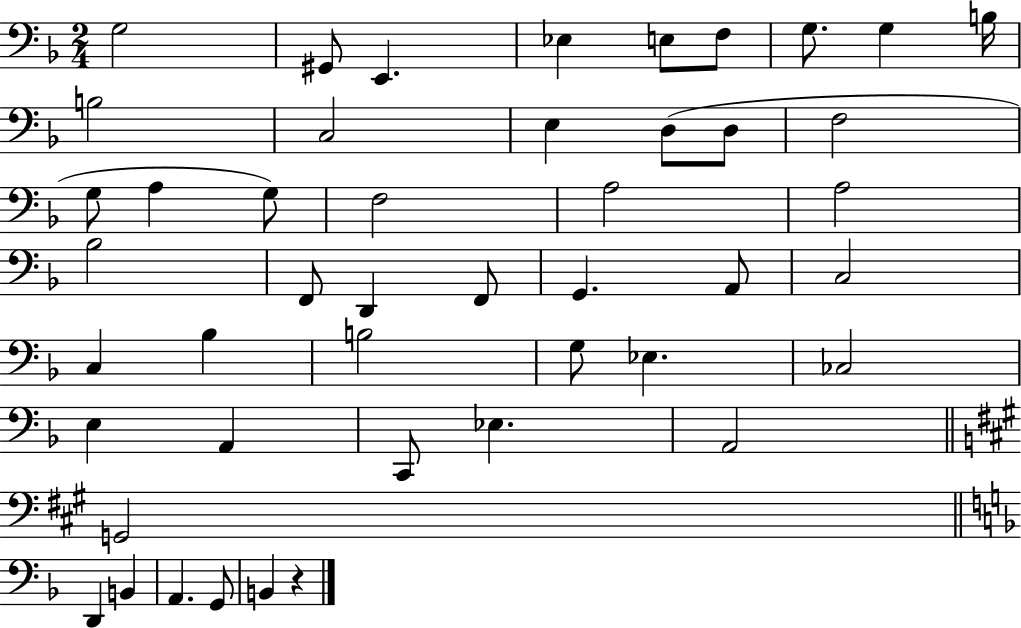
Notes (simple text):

G3/h G#2/e E2/q. Eb3/q E3/e F3/e G3/e. G3/q B3/s B3/h C3/h E3/q D3/e D3/e F3/h G3/e A3/q G3/e F3/h A3/h A3/h Bb3/h F2/e D2/q F2/e G2/q. A2/e C3/h C3/q Bb3/q B3/h G3/e Eb3/q. Cb3/h E3/q A2/q C2/e Eb3/q. A2/h G2/h D2/q B2/q A2/q. G2/e B2/q R/q